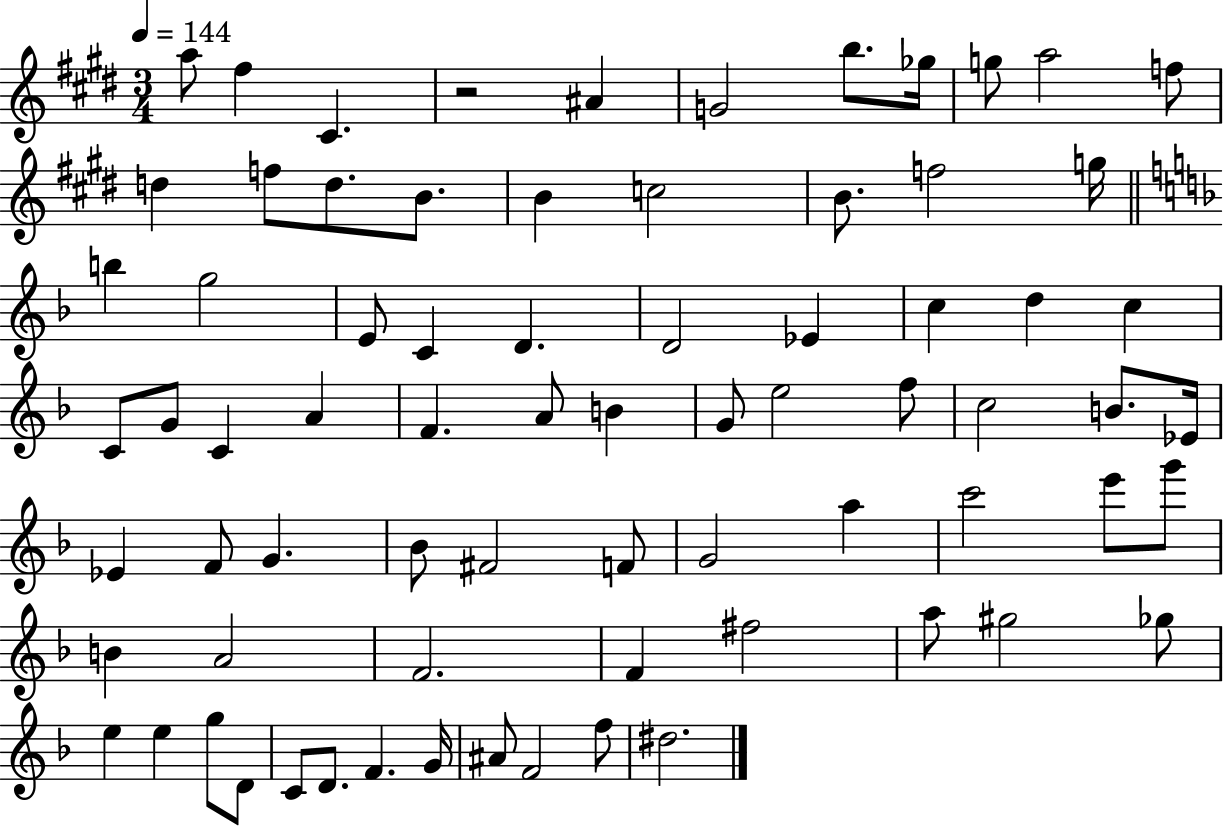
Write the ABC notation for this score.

X:1
T:
M:3/4
L:1/8
Q:1/4=144
K:E
a f2 C3 | z4 ^A2 | =G4 b3/2 _g/2 | =g a4 =f |
=d2 =f =d3/2 B3/2 | B2 =c4 | B3/2 =f4 =g/2 ||
K:F
=b2 g4 | E C2 D3 | D4 _E2 | c2 d2 c2 |
C G C2 A2 | F3 A =B2 | G e4 f | c4 =B3/2 _E/2 |
_E2 F G3 | B ^F4 =F | G4 a2 | c'4 e' g' |
=B2 A4 | F6 | F2 ^f4 | a ^g4 _g |
e2 e2 g D | C D3/2 F3 G/2 | ^A F4 f | ^d6 |]